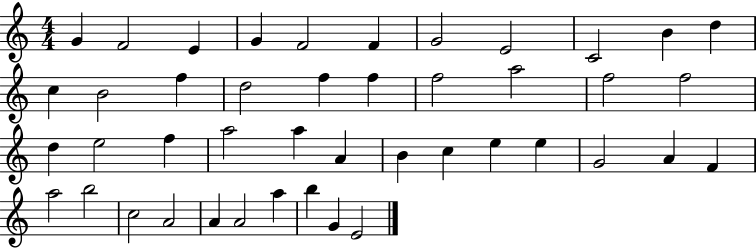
{
  \clef treble
  \numericTimeSignature
  \time 4/4
  \key c \major
  g'4 f'2 e'4 | g'4 f'2 f'4 | g'2 e'2 | c'2 b'4 d''4 | \break c''4 b'2 f''4 | d''2 f''4 f''4 | f''2 a''2 | f''2 f''2 | \break d''4 e''2 f''4 | a''2 a''4 a'4 | b'4 c''4 e''4 e''4 | g'2 a'4 f'4 | \break a''2 b''2 | c''2 a'2 | a'4 a'2 a''4 | b''4 g'4 e'2 | \break \bar "|."
}